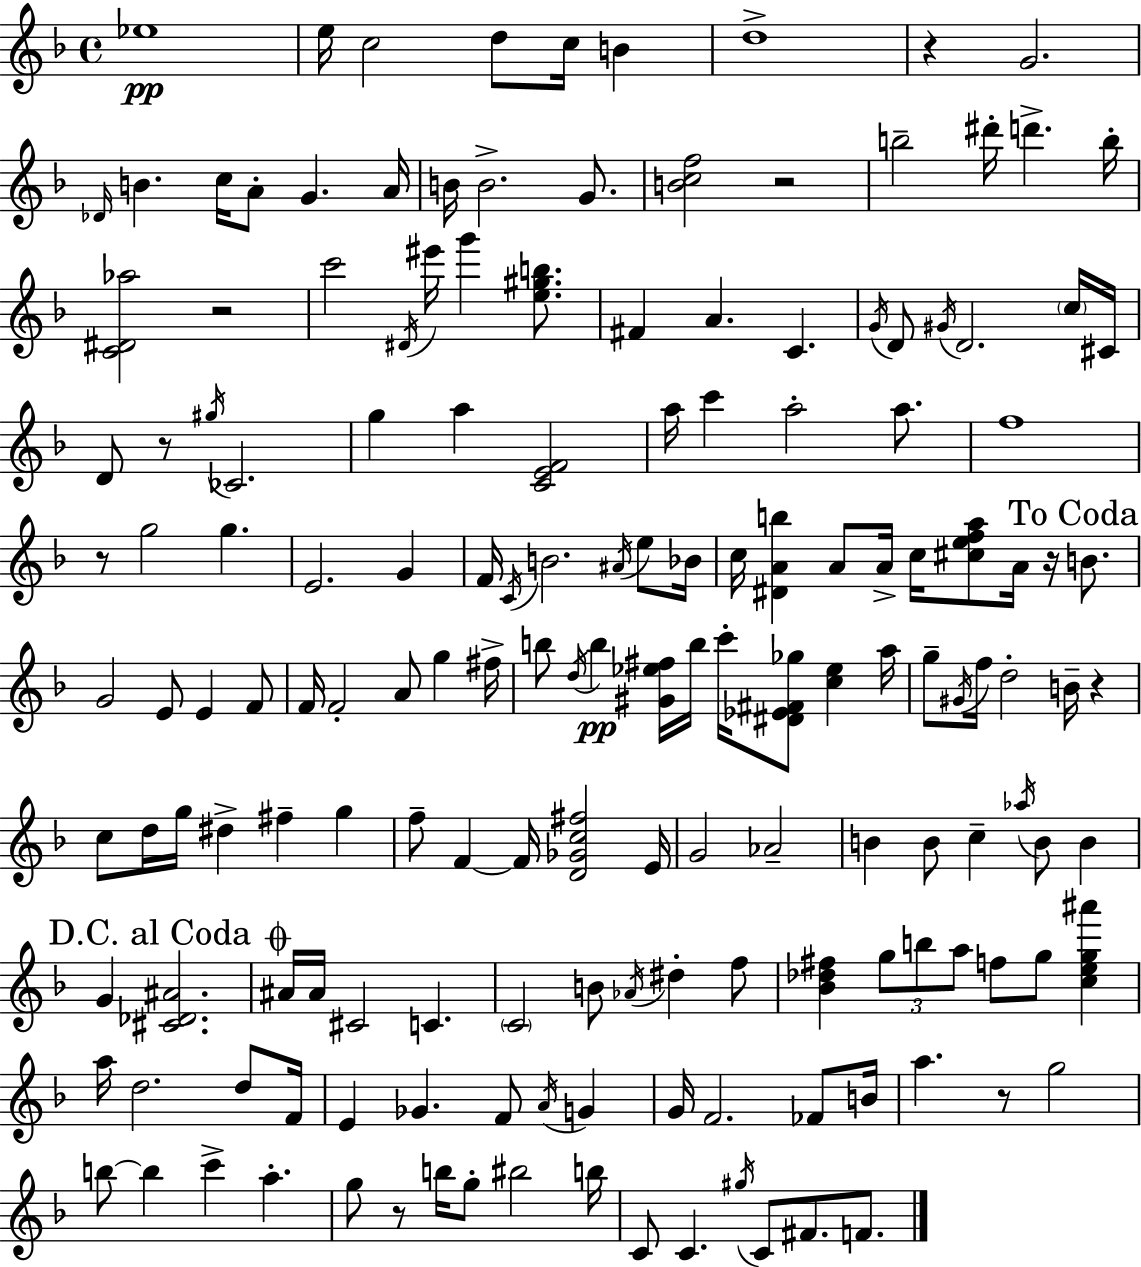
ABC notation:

X:1
T:
M:C
L:1/8
K:F
!pp!_e8 | e/2 c4 d c/2 =B2 | !accent!d8 | z2 G6 |
{_D/2} =B3 c/2 .A G3 A/2 | =B/2 !accent!=B6 G3/2 | [=Bcf]4 z4 | !tenuto!=b4 .^d'/2 !accent!=d'3 .=b/2 |
[C^D_a]4 z4 | c'4 {/^D/2} ^e'/2 g'2 [=e^g=b]3/2 | ^F2 A3 C3 | {/G/2} D {/^G/2} D6 c/2 ^C/2 |
D z {/^g/2} _C6 | g2 a2 [CEF]4 | a/2 c'2 .a4 a3/2 | f8 |
z g4 g3 | E6 G2 | F/2 {/C/2} =B6 {/^A/2} e _B/2 | c/2 [^DA=b]2 A !accent!A/2 c/2 [^cefa] A/2 z/2 =B3/2 "^To Coda"|
G4 E E2 F | F/2 .F4 A g2 !accent!^f/2 | =b {/d/2} !pp!=b2 [^G_e^f]/2 =b/2 .c'/2 [^D_E^F_g] [c_e]2 a/2 | !tenuto!g {/^G/2} f/2 .d4 !tenuto!=B/2 z2 |
c d/2 g/2 !accent!^d2 !tenuto!^f2 g2 | !tenuto!f F2- F/2 [D_Gc^f]4 E/2 | G4 !tenuto!_A4 | =B2 =B !tenuto!c2 {/_a/2} =B =B2 |
G2 [^C_D^A]6 "^D.C. al Coda"| !coda!^A/2 ^A/2 ^C4 =C3 | C4 =B {/_A/2} .^d2 f | [B_d^f]2 (3g =b a =f g [ceg^a']2 |
a/2 d6 d F/2 | E2 _G3 F {/A/2} =G2 | G/2 F6 _F =B/2 | a3 z g4 |
=b- =b2 !accent!c'2 .a3 | g z =b/2 .g ^b4 =b/2 | C C3 {/^g/2} C ^F3/2 =F3/2 |]